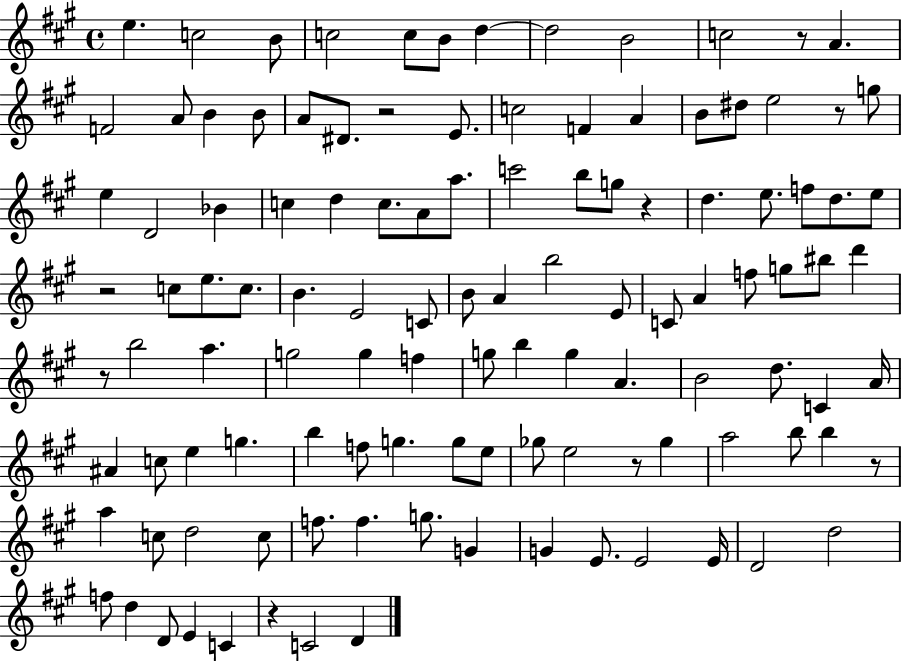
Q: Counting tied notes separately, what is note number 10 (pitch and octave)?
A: C5